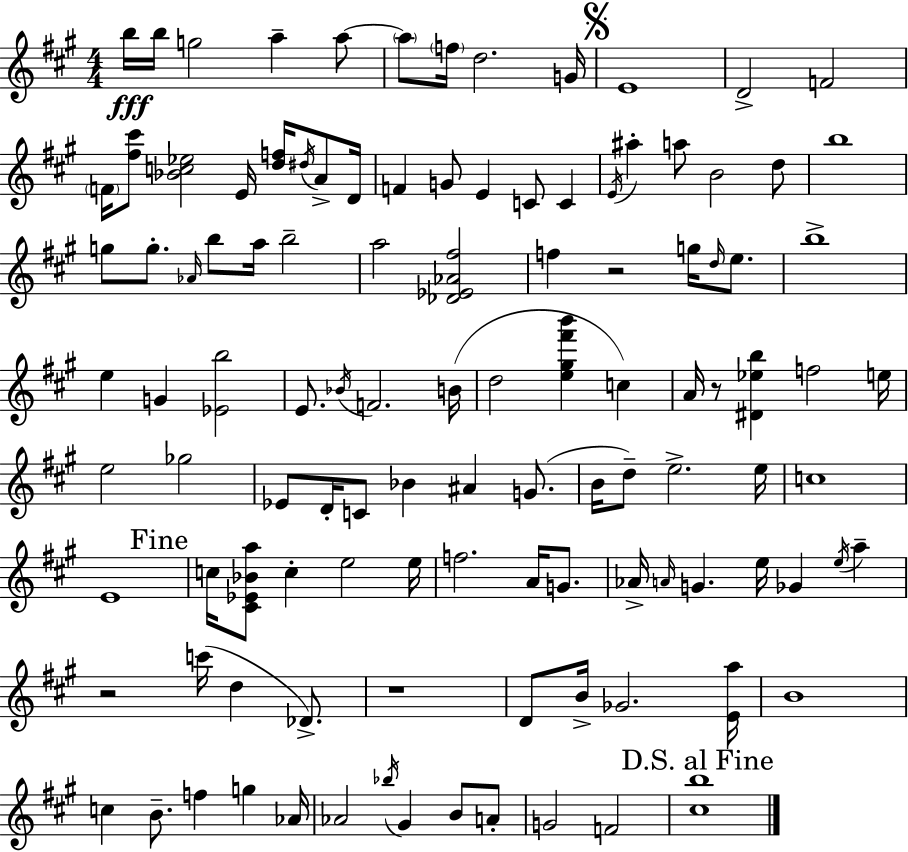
{
  \clef treble
  \numericTimeSignature
  \time 4/4
  \key a \major
  b''16\fff b''16 g''2 a''4-- a''8~ | \parenthesize a''8 \parenthesize f''16 d''2. g'16 | \mark \markup { \musicglyph "scripts.segno" } e'1 | d'2-> f'2 | \break \parenthesize f'16 <fis'' cis'''>8 <bes' c'' ees''>2 e'16 <d'' f''>16 \acciaccatura { dis''16 } a'8-> d'16 | f'4 g'8 e'4 c'8 c'4 | \acciaccatura { e'16 } ais''4-. a''8 b'2 d''8 | b''1 | \break g''8 g''8.-. \grace { aes'16 } b''8 a''16 b''2-- | a''2 <des' ees' aes' fis''>2 | f''4 r2 g''16 \grace { d''16 } e''8. | b''1-> | \break e''4 g'4 <ees' b''>2 | e'8. \acciaccatura { bes'16 } f'2. b'16( | d''2 <e'' gis'' fis''' b'''>4 c''4) | a'16 r8 <dis' ees'' b''>4 f''2 e''16 | \break e''2 ges''2 | ees'8 d'16-. c'8 bes'4 ais'4 g'8.( | b'16 d''8--) e''2.-> e''16 | c''1 | \break e'1 | \once \override Score.RehearsalMark.break-visibility = #begin-of-line-invisible \once \override Score.RehearsalMark.self-alignment-X = #RIGHT \mark "Fine" c''16 <cis' ees' bes' a''>8 c''4-. e''2 e''16 | f''2. a'16 g'8. | aes'16-> \grace { a'16 } g'4. e''16 ges'4 \acciaccatura { e''16 } a''4-- | \break r2 c'''16( d''4 des'8.->) | r1 | d'8 b'16-> ges'2. <e' a''>16 | b'1 | \break c''4 b'8.-- f''4 g''4 aes'16 | aes'2 \acciaccatura { bes''16 } gis'4 b'8 a'8-. | g'2 f'2 | <cis'' b''>1 | \break \once \override Score.RehearsalMark.break-visibility = #begin-of-line-invisible \once \override Score.RehearsalMark.self-alignment-X = #RIGHT \mark "D.S. al Fine" \bar "|."
}